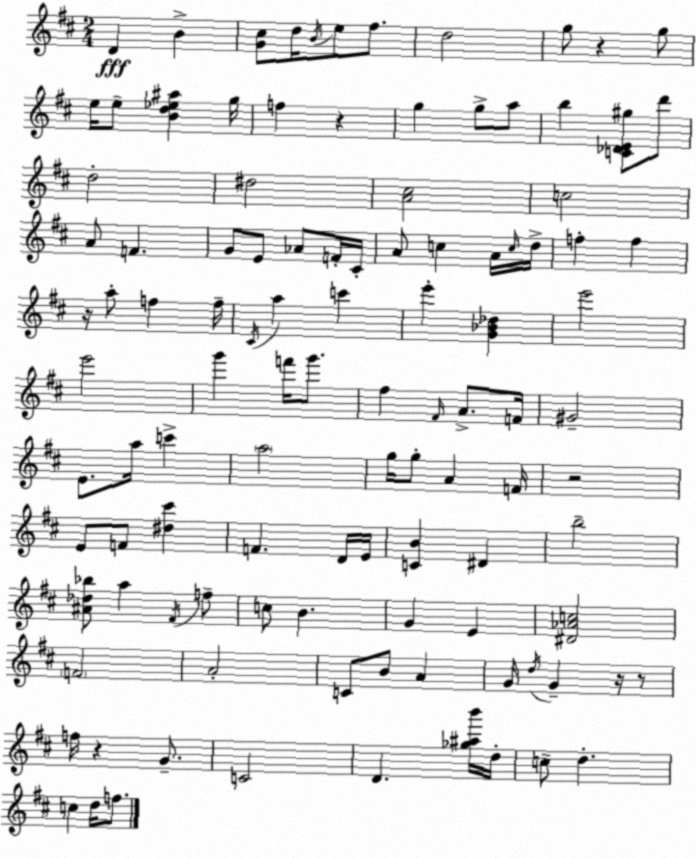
X:1
T:
M:2/4
L:1/8
K:D
!fff!D2 !accent!B2 | [Gc] d/2 {/B/2} e f3/2 | d4 | g z2 g |
e/2 !tenuto!e [Bd_e^a]2 g/2 | =f2 z2 | g2 !accent!g a | b2 [=C_DE^g] =d' |
.d4 | ^d4 | [Ac]4 | =c4 |
A =F3 | G E _A .=F/2 .C/2 | A =c2 A/2 {=c/2} !accent!d/2 | .=f2 =f2 |
z/2 .a =f2 !tenuto!=f/2 | {/C/2} a2 =c'2 | .e'2 [G_B_d]2 | e'4 |
e'4 | g'2 =f'/2 g'3/2 | f2 {F/2} !accent!A3/2 =F/2 | !tenuto!^G4 |
E3/2 a/2 !accent!=c'2 | a4 | g/2 .g A2 =F/2 | z4 |
E =F [^dc']2 | =F3 D/2 E/2 | [=CB]2 ^D2 | !tenuto!b4 |
[^A_d_b] =a2 {/F/2} !tenuto!=f | =c B3 | G2 E2 | [^D_A=c]4 |
=F4 | .A4 | =C B A2 | G/2 {/d/2} !tenuto!G2 z/2 z |
=f/2 z2 !tenuto!G3/2 | =C4 | D3 [_g^ab']/2 .d/2 | !tenuto!=c .d3 |
=c2 d/2 =f3/2 |]